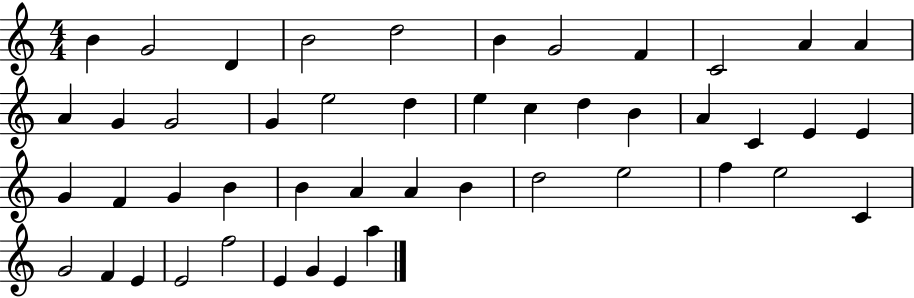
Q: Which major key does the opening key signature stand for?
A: C major